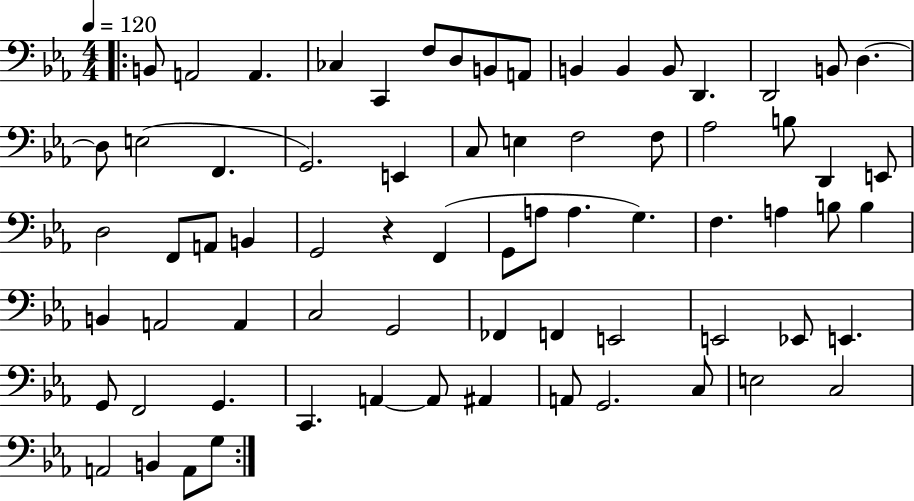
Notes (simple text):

B2/e A2/h A2/q. Cb3/q C2/q F3/e D3/e B2/e A2/e B2/q B2/q B2/e D2/q. D2/h B2/e D3/q. D3/e E3/h F2/q. G2/h. E2/q C3/e E3/q F3/h F3/e Ab3/h B3/e D2/q E2/e D3/h F2/e A2/e B2/q G2/h R/q F2/q G2/e A3/e A3/q. G3/q. F3/q. A3/q B3/e B3/q B2/q A2/h A2/q C3/h G2/h Fb2/q F2/q E2/h E2/h Eb2/e E2/q. G2/e F2/h G2/q. C2/q. A2/q A2/e A#2/q A2/e G2/h. C3/e E3/h C3/h A2/h B2/q A2/e G3/e